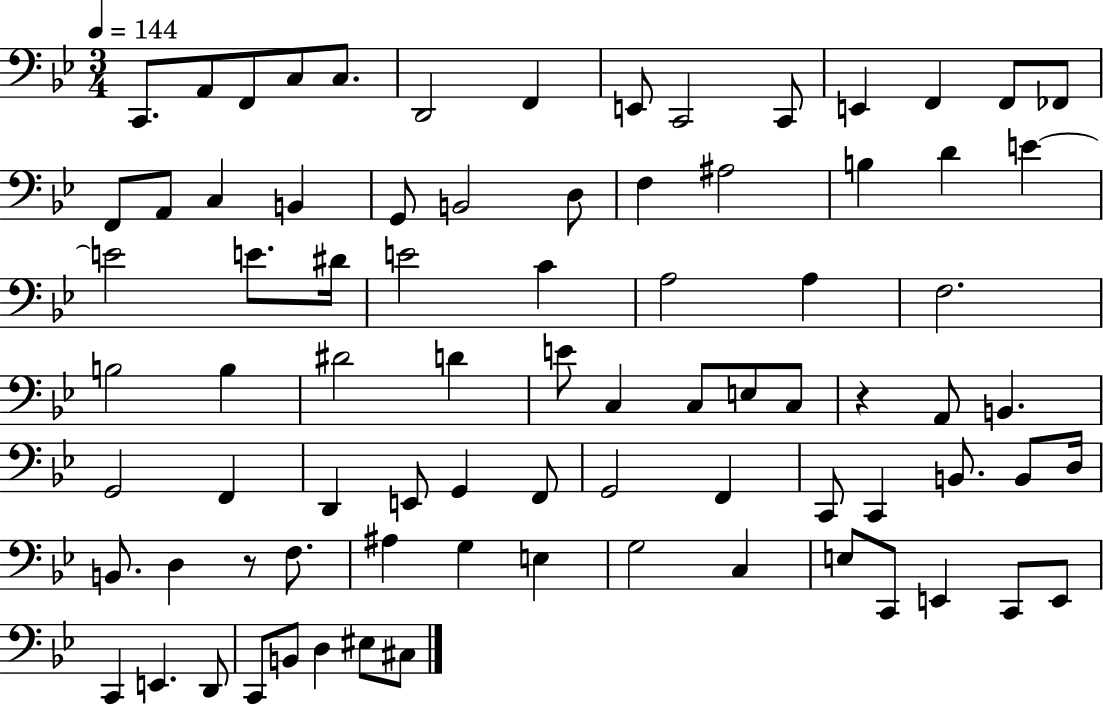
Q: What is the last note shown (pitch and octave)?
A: C#3